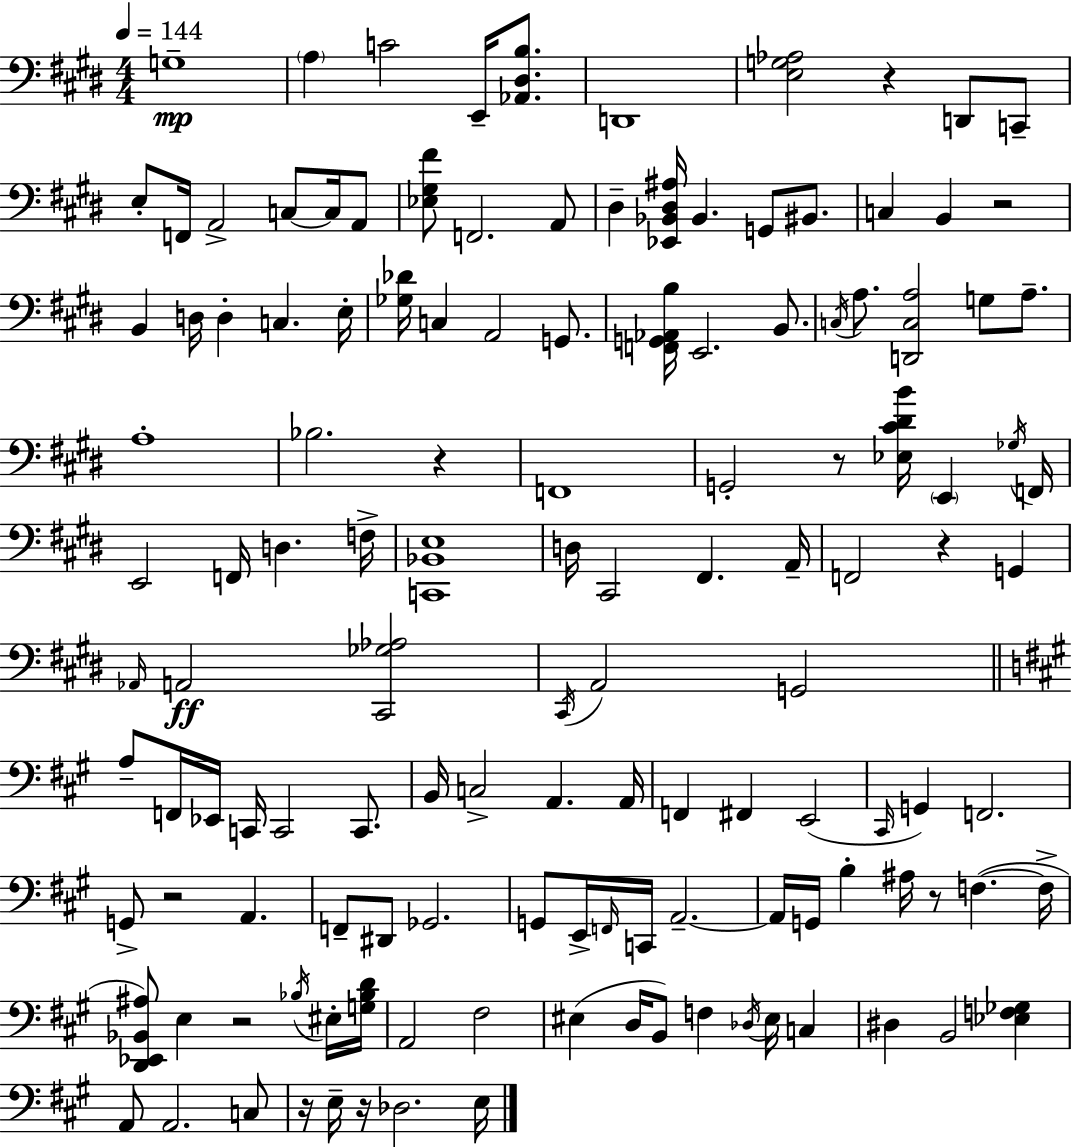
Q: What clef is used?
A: bass